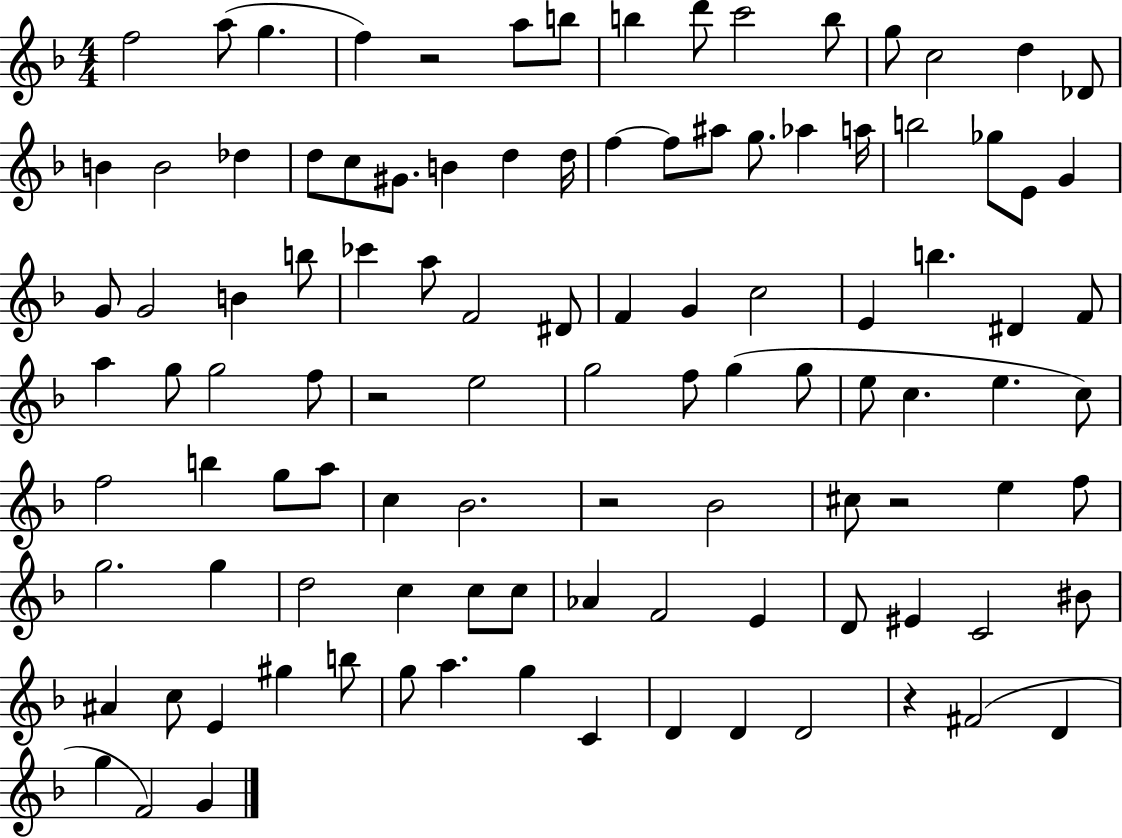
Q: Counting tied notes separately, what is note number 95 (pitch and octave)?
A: D4